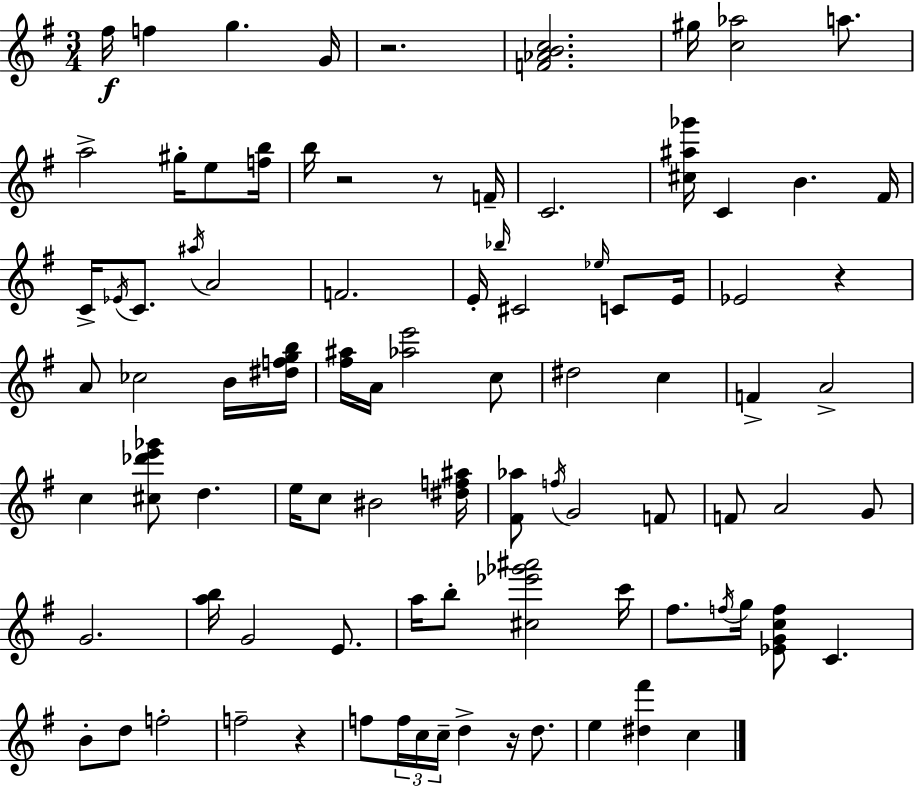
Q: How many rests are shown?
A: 6